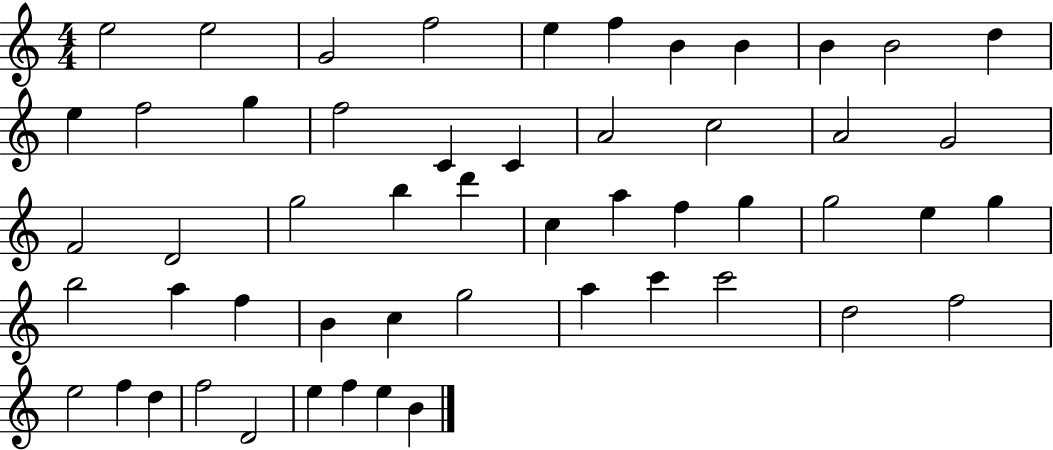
{
  \clef treble
  \numericTimeSignature
  \time 4/4
  \key c \major
  e''2 e''2 | g'2 f''2 | e''4 f''4 b'4 b'4 | b'4 b'2 d''4 | \break e''4 f''2 g''4 | f''2 c'4 c'4 | a'2 c''2 | a'2 g'2 | \break f'2 d'2 | g''2 b''4 d'''4 | c''4 a''4 f''4 g''4 | g''2 e''4 g''4 | \break b''2 a''4 f''4 | b'4 c''4 g''2 | a''4 c'''4 c'''2 | d''2 f''2 | \break e''2 f''4 d''4 | f''2 d'2 | e''4 f''4 e''4 b'4 | \bar "|."
}